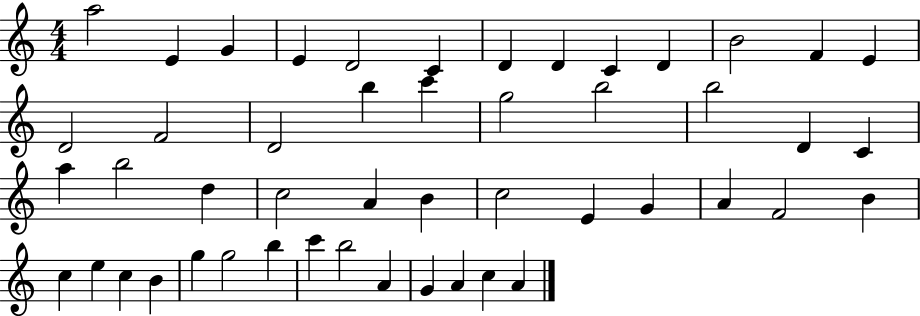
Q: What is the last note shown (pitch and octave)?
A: A4